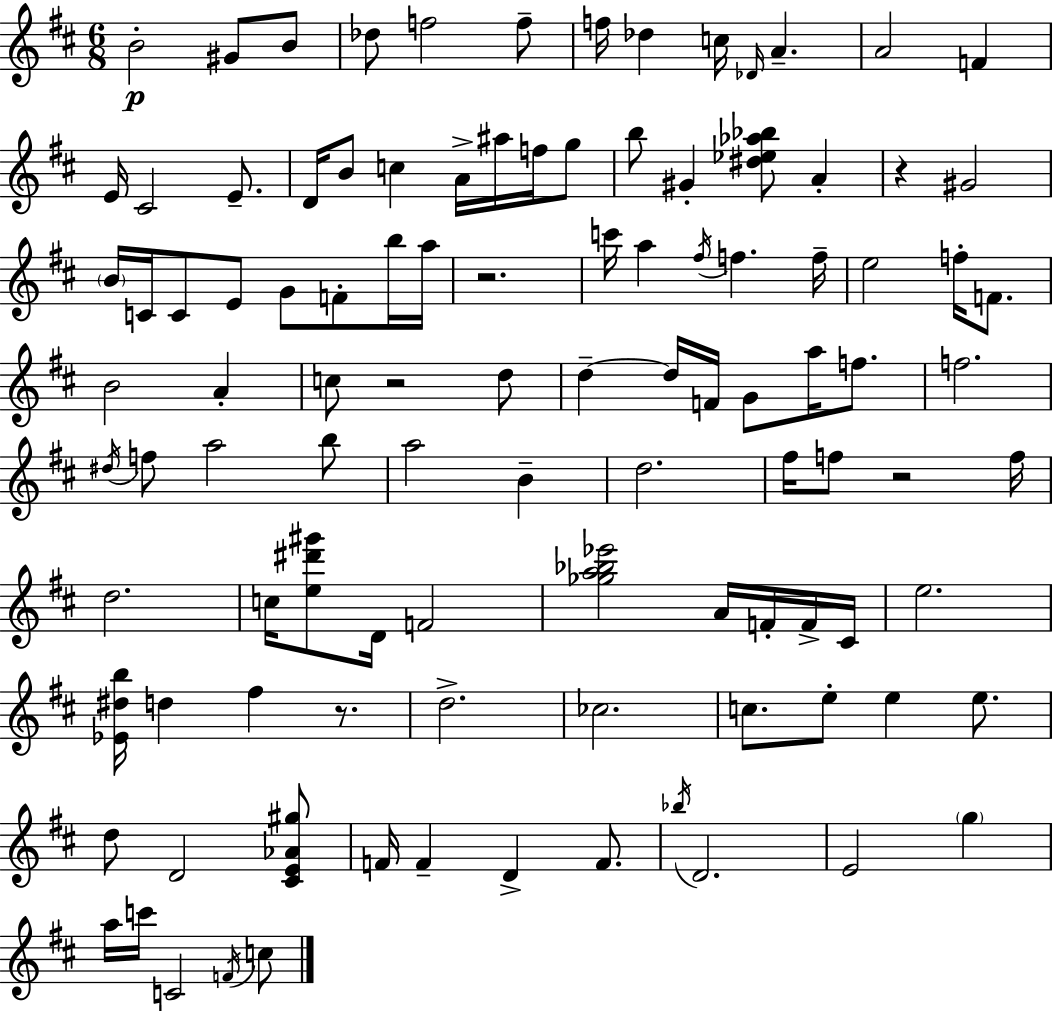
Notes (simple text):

B4/h G#4/e B4/e Db5/e F5/h F5/e F5/s Db5/q C5/s {Db4/s} A4/q. A4/h F4/q E4/s C#4/h E4/e. D4/s B4/e C5/q A4/s A#5/s F5/s G5/e B5/e G#4/q [D#5,Eb5,Ab5,Bb5]/e A4/q R/q G#4/h B4/s C4/s C4/e E4/e G4/e F4/e B5/s A5/s R/h. C6/s A5/q {F#5/s} F5/q. F5/s E5/h F5/s F4/e. B4/h A4/q C5/e R/h D5/e D5/q D5/s F4/s G4/e A5/s F5/e. F5/h. {D#5/s} F5/e A5/h B5/e A5/h B4/q D5/h. F#5/s F5/e R/h F5/s D5/h. C5/s [E5,D#6,G#6]/e D4/s F4/h [Gb5,A5,Bb5,Eb6]/h A4/s F4/s F4/s C#4/s E5/h. [Eb4,D#5,B5]/s D5/q F#5/q R/e. D5/h. Cb5/h. C5/e. E5/e E5/q E5/e. D5/e D4/h [C#4,E4,Ab4,G#5]/e F4/s F4/q D4/q F4/e. {Bb5/s} D4/h. E4/h G5/q A5/s C6/s C4/h {F4/s} C5/e